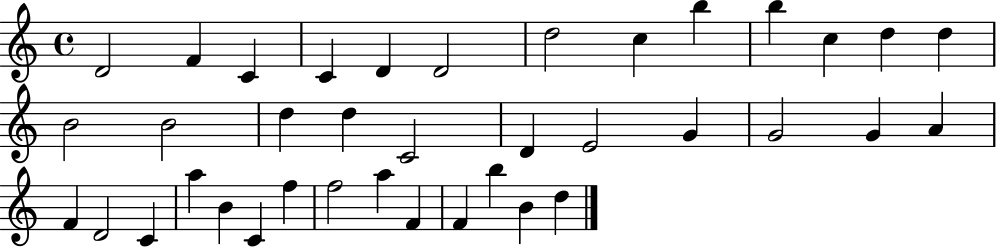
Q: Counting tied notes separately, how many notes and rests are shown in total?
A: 38